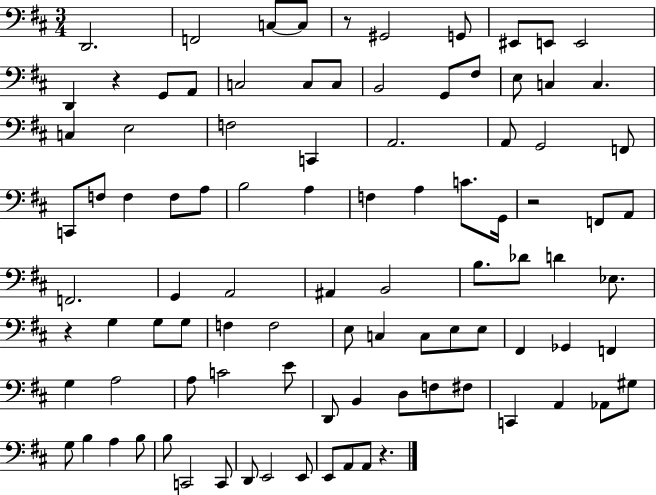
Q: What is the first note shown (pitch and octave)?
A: D2